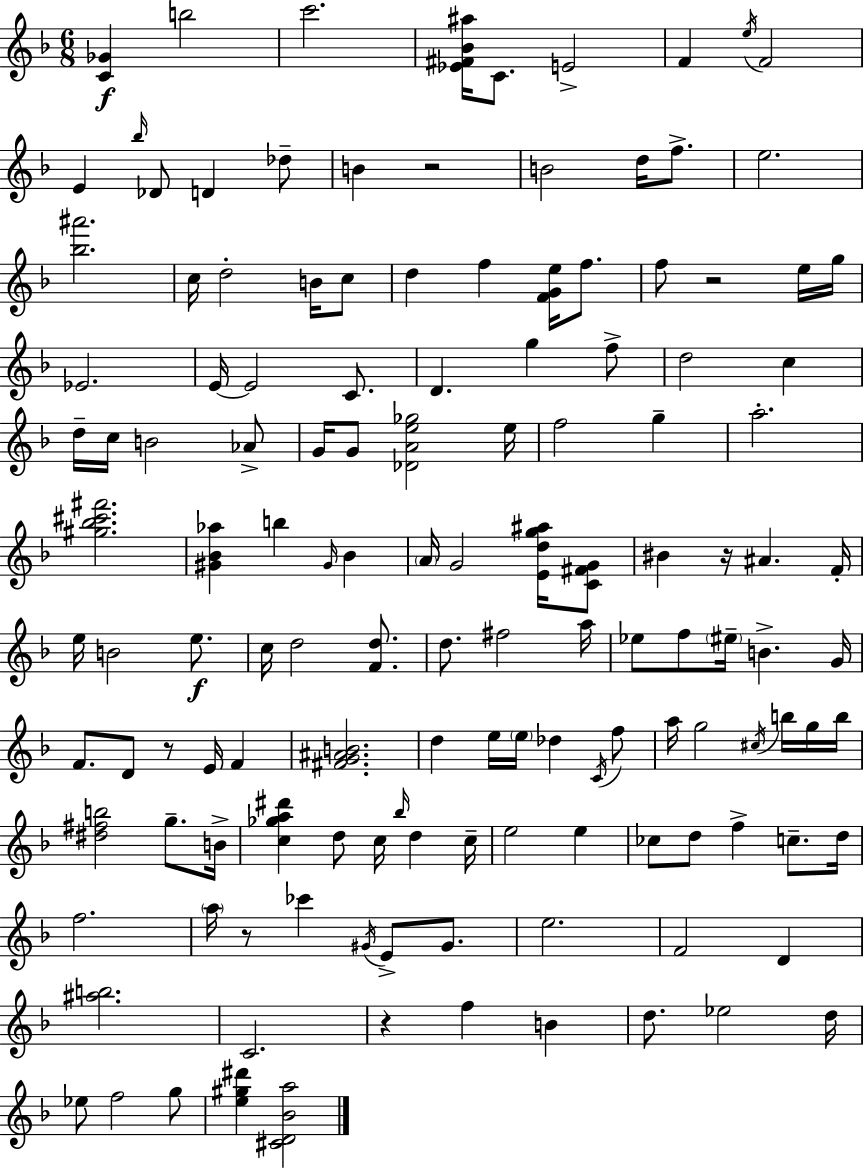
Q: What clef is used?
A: treble